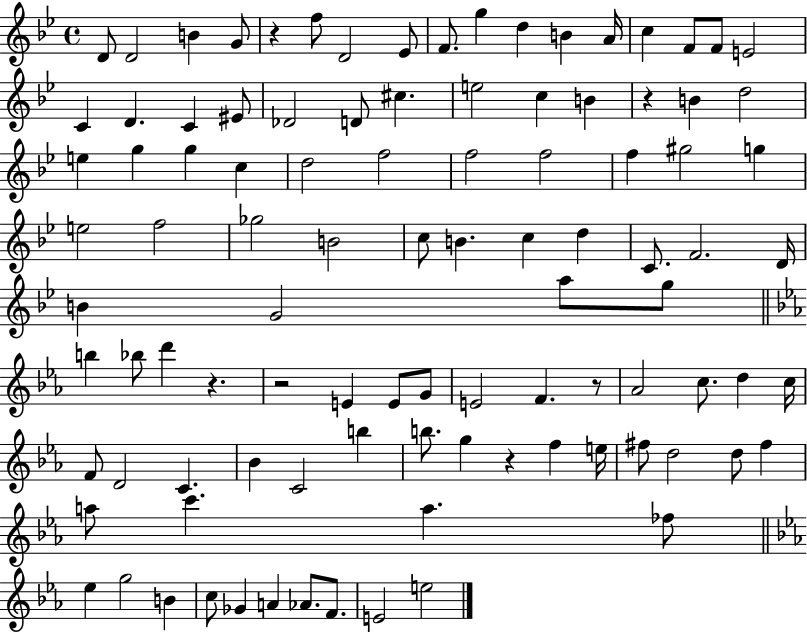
{
  \clef treble
  \time 4/4
  \defaultTimeSignature
  \key bes \major
  d'8 d'2 b'4 g'8 | r4 f''8 d'2 ees'8 | f'8. g''4 d''4 b'4 a'16 | c''4 f'8 f'8 e'2 | \break c'4 d'4. c'4 eis'8 | des'2 d'8 cis''4. | e''2 c''4 b'4 | r4 b'4 d''2 | \break e''4 g''4 g''4 c''4 | d''2 f''2 | f''2 f''2 | f''4 gis''2 g''4 | \break e''2 f''2 | ges''2 b'2 | c''8 b'4. c''4 d''4 | c'8. f'2. d'16 | \break b'4 g'2 a''8 g''8 | \bar "||" \break \key ees \major b''4 bes''8 d'''4 r4. | r2 e'4 e'8 g'8 | e'2 f'4. r8 | aes'2 c''8. d''4 c''16 | \break f'8 d'2 c'4. | bes'4 c'2 b''4 | b''8. g''4 r4 f''4 e''16 | fis''8 d''2 d''8 fis''4 | \break a''8 c'''4. a''4. fes''8 | \bar "||" \break \key c \minor ees''4 g''2 b'4 | c''8 ges'4 a'4 aes'8. f'8. | e'2 e''2 | \bar "|."
}